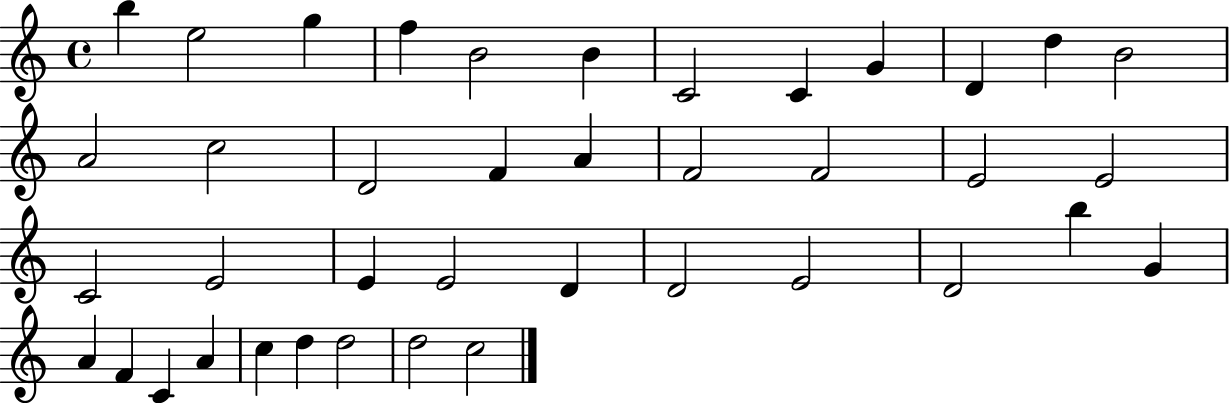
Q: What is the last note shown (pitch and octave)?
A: C5